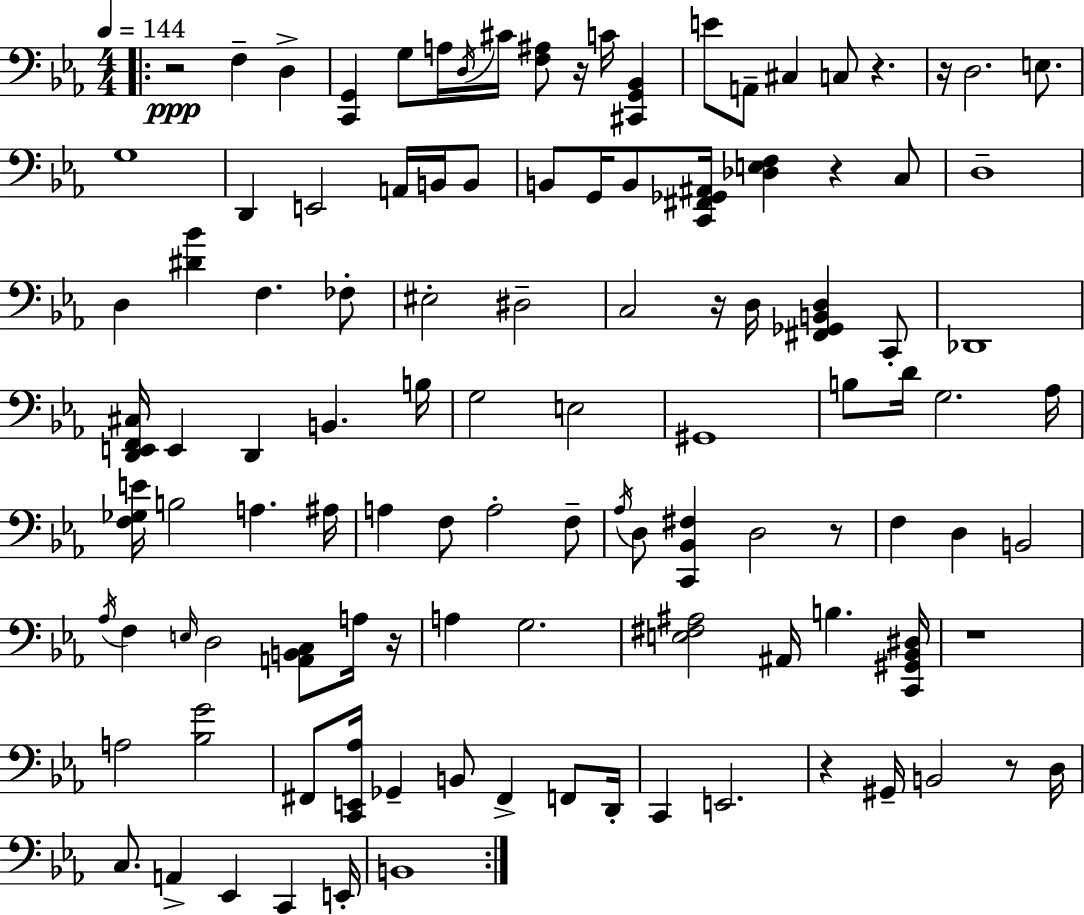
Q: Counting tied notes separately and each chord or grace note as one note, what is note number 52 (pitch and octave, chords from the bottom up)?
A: Ab3